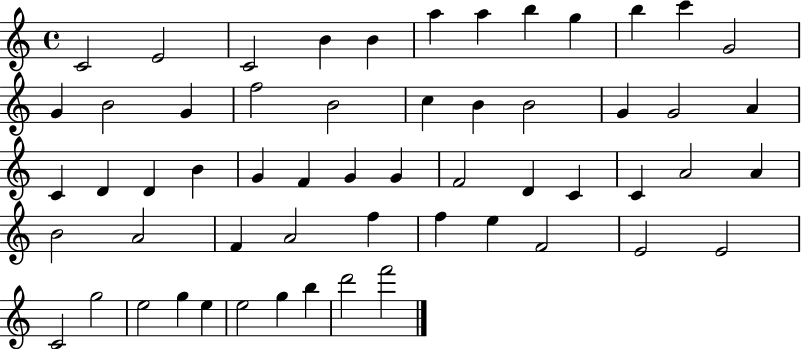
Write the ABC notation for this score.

X:1
T:
M:C
L:1/8
K:C
C4 E4 | C4 B2 B2 | a2 a2 b2 g2 | b2 c'2 G4 |
G2 B4 G2 | f4 B4 | c2 B2 B4 | G2 G4 A2 |
C2 D2 D2 B2 | G2 F2 G2 G2 | F4 D2 C2 | C2 A4 A2 |
B4 A4 | F2 A4 f2 | f2 e2 F4 | E4 E4 |
C4 g4 | e4 g2 e2 | e4 g2 b2 | d'4 f'4 |]